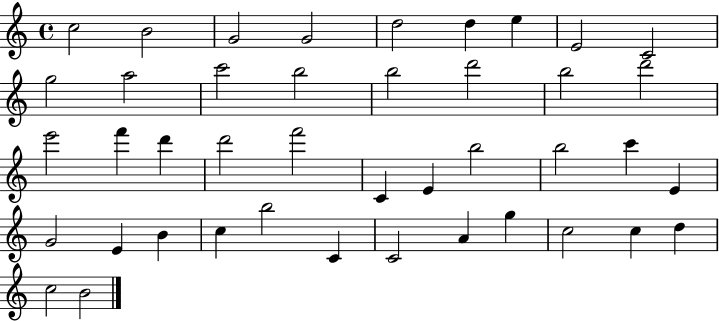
X:1
T:
M:C
L:1/8
K:C
c4 B4 | G4 G4 | d4 d2 e2 | E4 C4 |
g4 a4 | c'4 b4 | b4 d'4 | b4 d'4 |
e'4 f'2 d'2 | d'4 f'4 | C2 E2 b4 | b4 c'2 E2 |
G4 E2 B2 | c2 b4 C2 | C4 A2 g2 | c4 c2 d2 |
c4 B4 |]